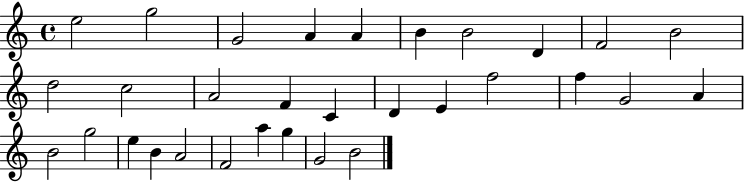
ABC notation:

X:1
T:
M:C
L:1/8
K:C
e4 g4 | G4 A2 A2 | B2 B4 D2 | F4 B4 |
d4 c4 | A4 F2 C2 | D2 E2 f4 | f2 G4 A2 |
B4 g4 | e2 B2 A4 | F4 a2 g2 | G4 B4 |]